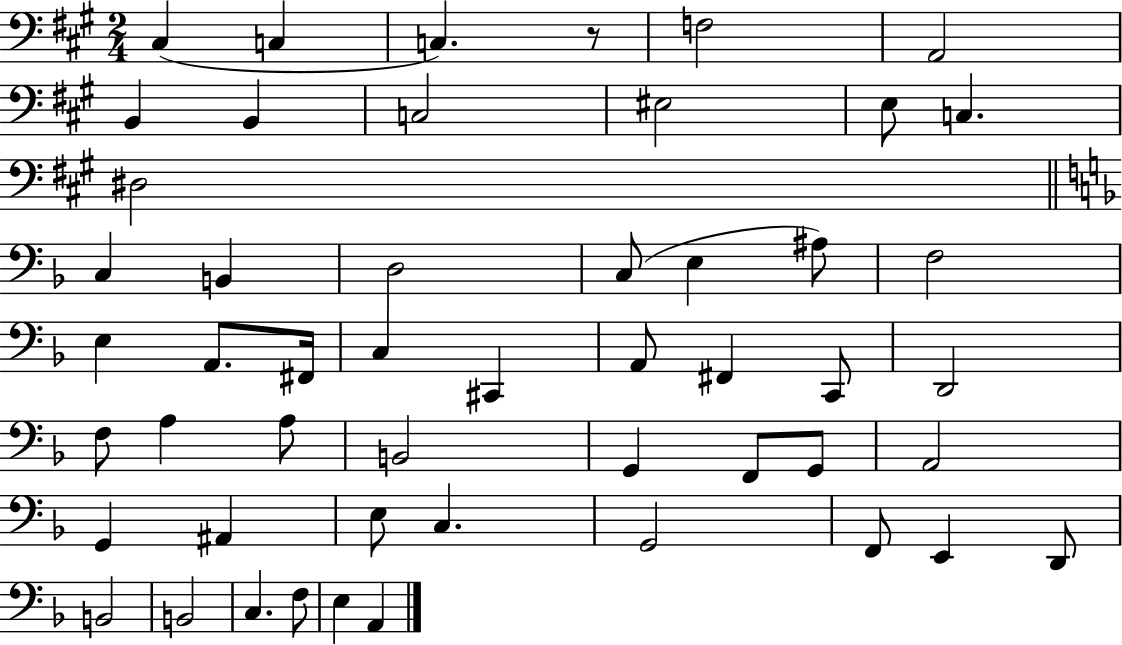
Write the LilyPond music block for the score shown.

{
  \clef bass
  \numericTimeSignature
  \time 2/4
  \key a \major
  cis4( c4 | c4.) r8 | f2 | a,2 | \break b,4 b,4 | c2 | eis2 | e8 c4. | \break dis2 | \bar "||" \break \key f \major c4 b,4 | d2 | c8( e4 ais8) | f2 | \break e4 a,8. fis,16 | c4 cis,4 | a,8 fis,4 c,8 | d,2 | \break f8 a4 a8 | b,2 | g,4 f,8 g,8 | a,2 | \break g,4 ais,4 | e8 c4. | g,2 | f,8 e,4 d,8 | \break b,2 | b,2 | c4. f8 | e4 a,4 | \break \bar "|."
}